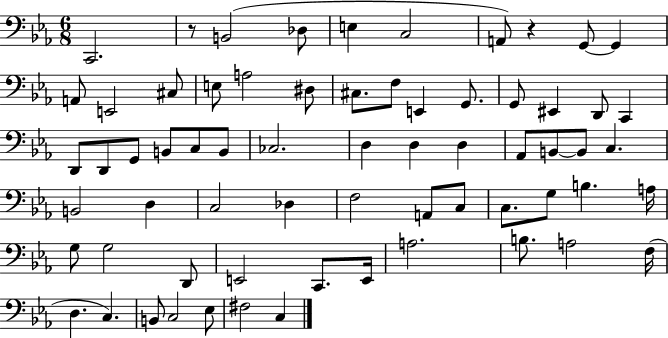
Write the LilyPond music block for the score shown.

{
  \clef bass
  \numericTimeSignature
  \time 6/8
  \key ees \major
  c,2. | r8 b,2( des8 | e4 c2 | a,8) r4 g,8~ g,4 | \break a,8 e,2 cis8 | e8 a2 dis8 | cis8. f8 e,4 g,8. | g,8 eis,4 d,8 c,4 | \break d,8 d,8 g,8 b,8 c8 b,8 | ces2. | d4 d4 d4 | aes,8 b,8~ b,8 c4. | \break b,2 d4 | c2 des4 | f2 a,8 c8 | c8. g8 b4. a16 | \break g8 g2 d,8 | e,2 c,8. e,16 | a2. | b8. a2 f16( | \break d4. c4.) | b,8 c2 ees8 | fis2 c4 | \bar "|."
}